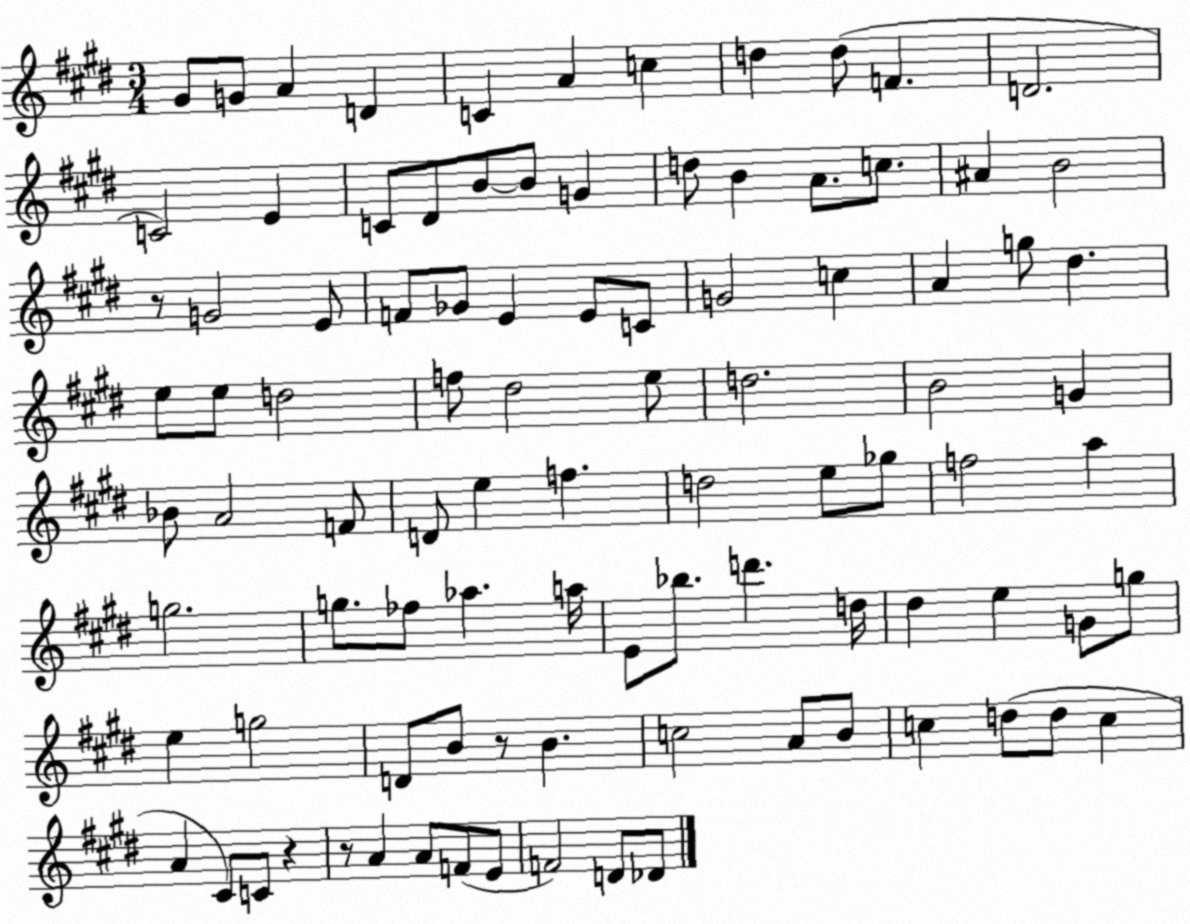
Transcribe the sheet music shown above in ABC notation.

X:1
T:
M:3/4
L:1/8
K:E
G =G A2 =D2 | =C2 A2 =c2 | =d2 (=d =F3 | =D6 |
=C4) E2 | =C D B- B =G2 | =d B2 A3/2 =c3/2 | ^A2 B4 |
z =G4 E | =F _G E2 E =C | =G4 =c2 | A2 =g d3 |
e e =d4 | =f d4 e | =d6 | B4 =G2 |
_B A4 =F | =D e2 =f3 | =d4 e _g | =f4 a2 |
=g6 | =g3/2 _f _a3 =a/2 | E _b3/2 =d'3 =d/2 | d2 e2 =G =g |
e2 =g4 | =D B z B3 | =c4 A B | =c2 (=d =d =c2 |
A2 C) =C z2 | z A2 A (=F E | =F4) =D _D |]